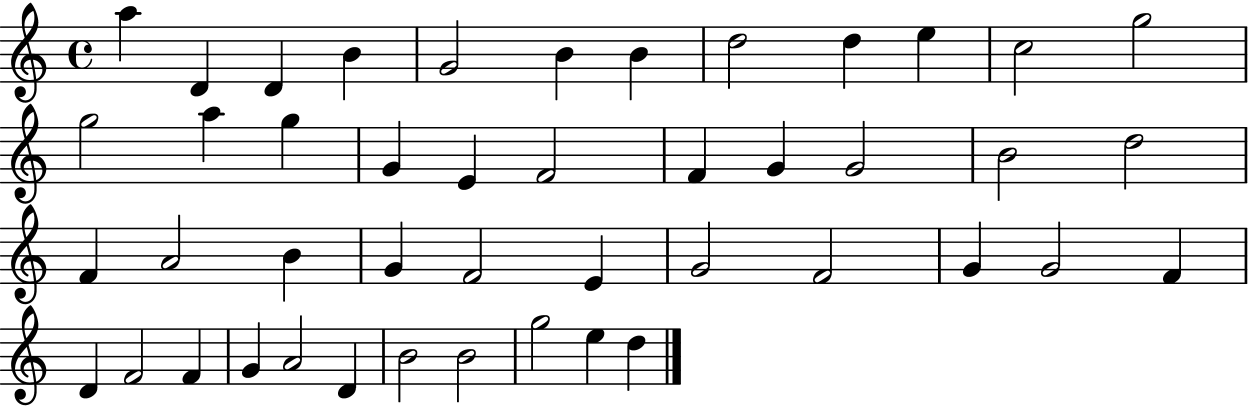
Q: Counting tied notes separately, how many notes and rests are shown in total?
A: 45